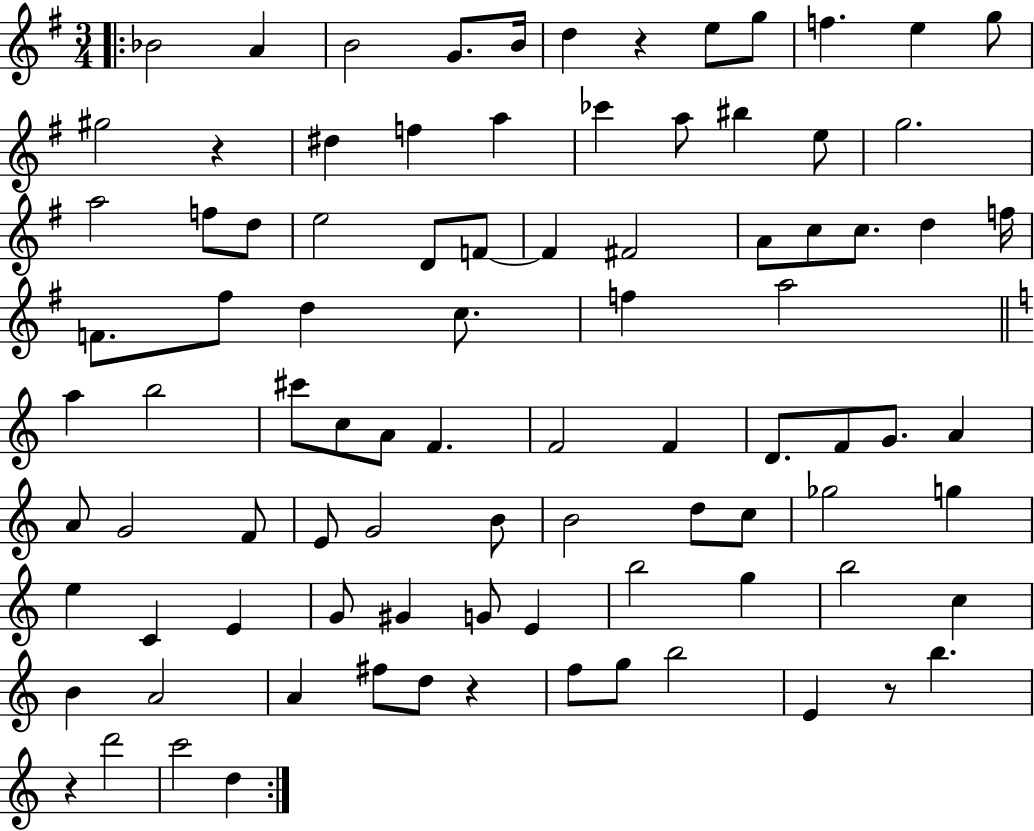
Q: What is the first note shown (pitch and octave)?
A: Bb4